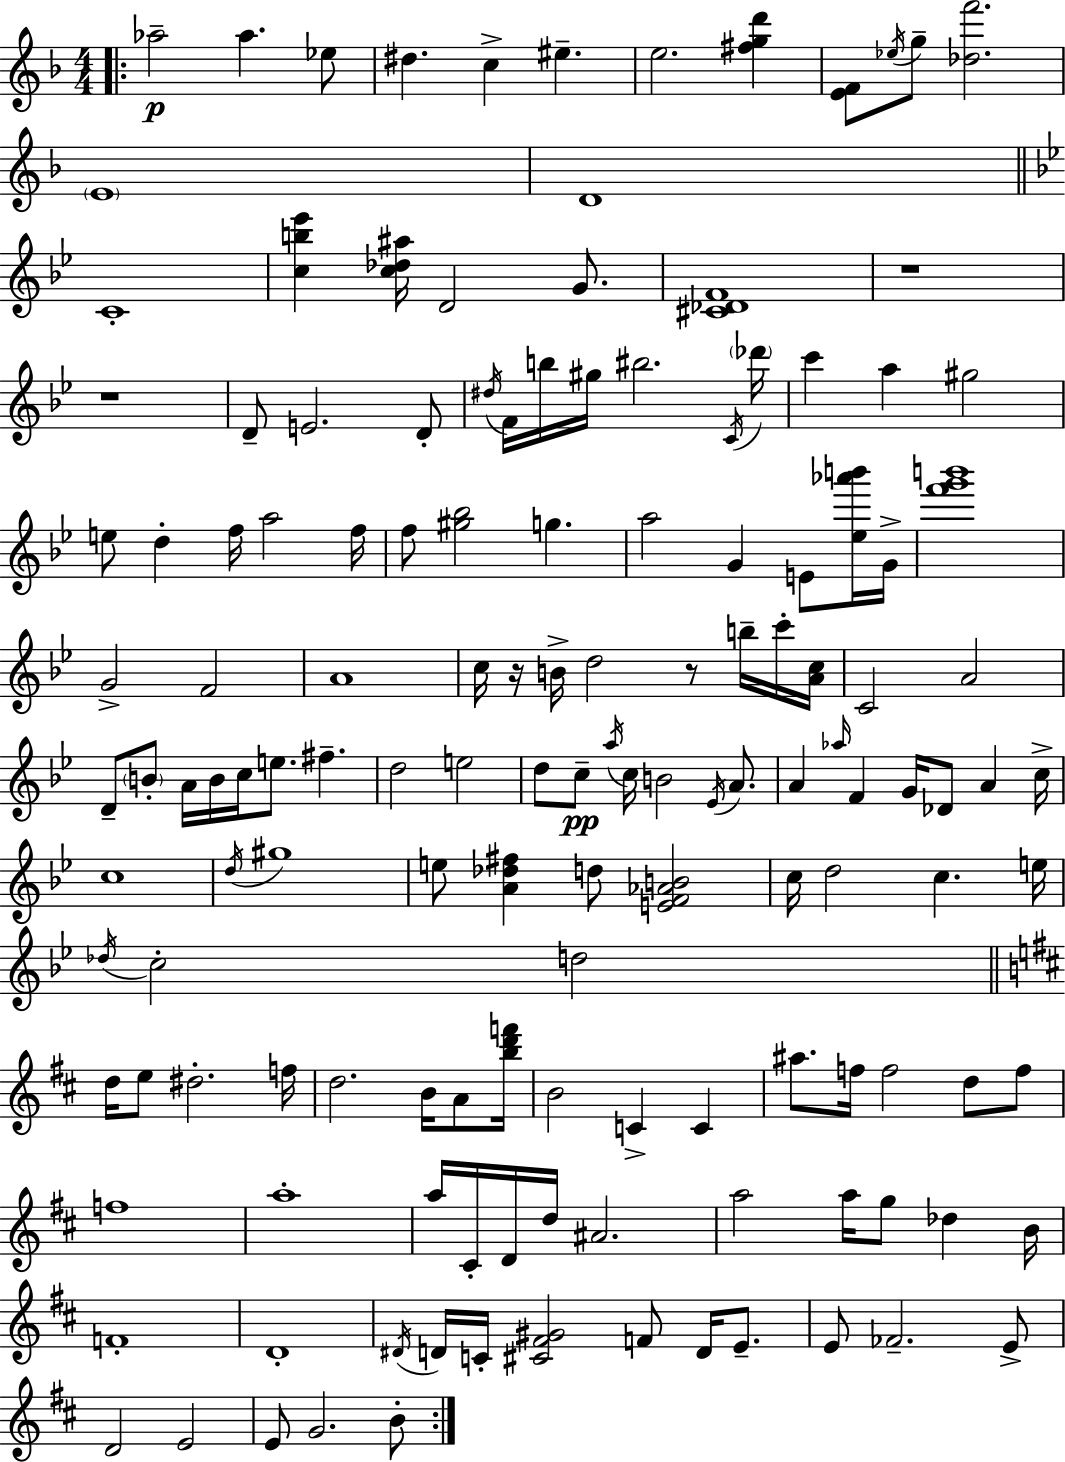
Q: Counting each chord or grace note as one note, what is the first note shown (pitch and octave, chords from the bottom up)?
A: Ab5